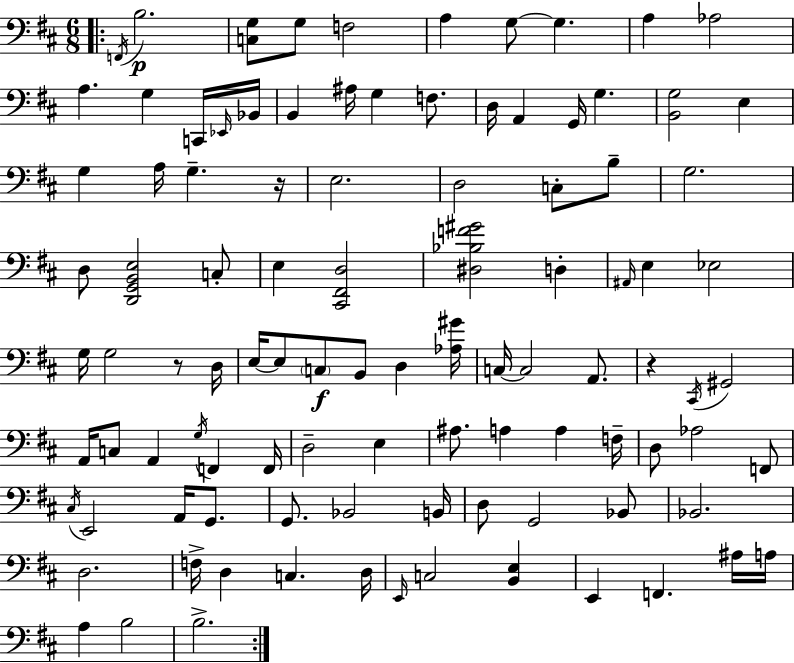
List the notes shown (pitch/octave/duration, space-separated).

{F2/s} B3/h. [C3,G3]/e G3/e F3/h A3/q G3/e G3/q. A3/q Ab3/h A3/q. G3/q C2/s {Eb2/s} Bb2/s B2/q A#3/s G3/q F3/e. D3/s A2/q G2/s G3/q. [B2,G3]/h E3/q G3/q A3/s G3/q. R/s E3/h. D3/h C3/e B3/e G3/h. D3/e [D2,G2,B2,E3]/h C3/e E3/q [C#2,F#2,D3]/h [D#3,Bb3,F4,G#4]/h D3/q {A#2/s} E3/q Eb3/h G3/s G3/h R/e D3/s E3/s E3/e C3/e B2/e D3/q [Ab3,G#4]/s C3/s C3/h A2/e. R/q {C#2/s} G#2/h A2/s C3/e A2/q {G3/s} F2/q F2/s D3/h E3/q A#3/e. A3/q A3/q F3/s D3/e Ab3/h F2/e {C#3/s} E2/h A2/s G2/e. G2/e. Bb2/h B2/s D3/e G2/h Bb2/e Bb2/h. D3/h. F3/s D3/q C3/q. D3/s {E2/s} C3/h [B2,E3]/q E2/q F2/q. A#3/s A3/s A3/q B3/h B3/h.